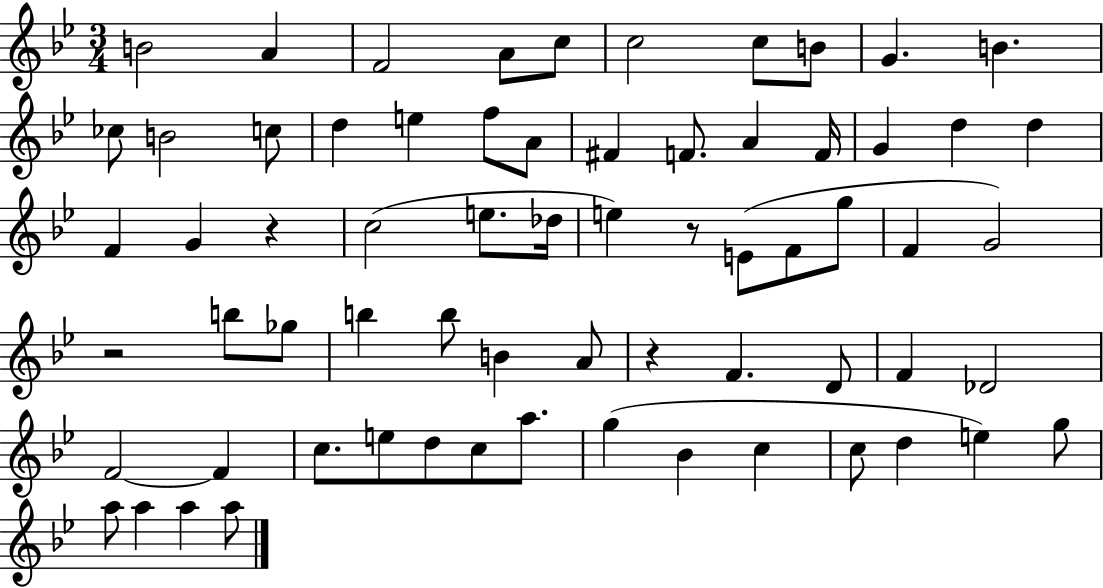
B4/h A4/q F4/h A4/e C5/e C5/h C5/e B4/e G4/q. B4/q. Cb5/e B4/h C5/e D5/q E5/q F5/e A4/e F#4/q F4/e. A4/q F4/s G4/q D5/q D5/q F4/q G4/q R/q C5/h E5/e. Db5/s E5/q R/e E4/e F4/e G5/e F4/q G4/h R/h B5/e Gb5/e B5/q B5/e B4/q A4/e R/q F4/q. D4/e F4/q Db4/h F4/h F4/q C5/e. E5/e D5/e C5/e A5/e. G5/q Bb4/q C5/q C5/e D5/q E5/q G5/e A5/e A5/q A5/q A5/e